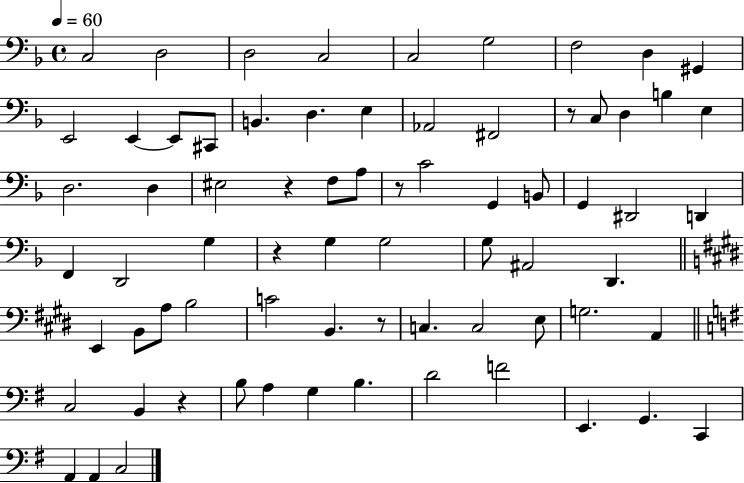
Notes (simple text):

C3/h D3/h D3/h C3/h C3/h G3/h F3/h D3/q G#2/q E2/h E2/q E2/e C#2/e B2/q. D3/q. E3/q Ab2/h F#2/h R/e C3/e D3/q B3/q E3/q D3/h. D3/q E#3/h R/q F3/e A3/e R/e C4/h G2/q B2/e G2/q D#2/h D2/q F2/q D2/h G3/q R/q G3/q G3/h G3/e A#2/h D2/q. E2/q B2/e A3/e B3/h C4/h B2/q. R/e C3/q. C3/h E3/e G3/h. A2/q C3/h B2/q R/q B3/e A3/q G3/q B3/q. D4/h F4/h E2/q. G2/q. C2/q A2/q A2/q C3/h